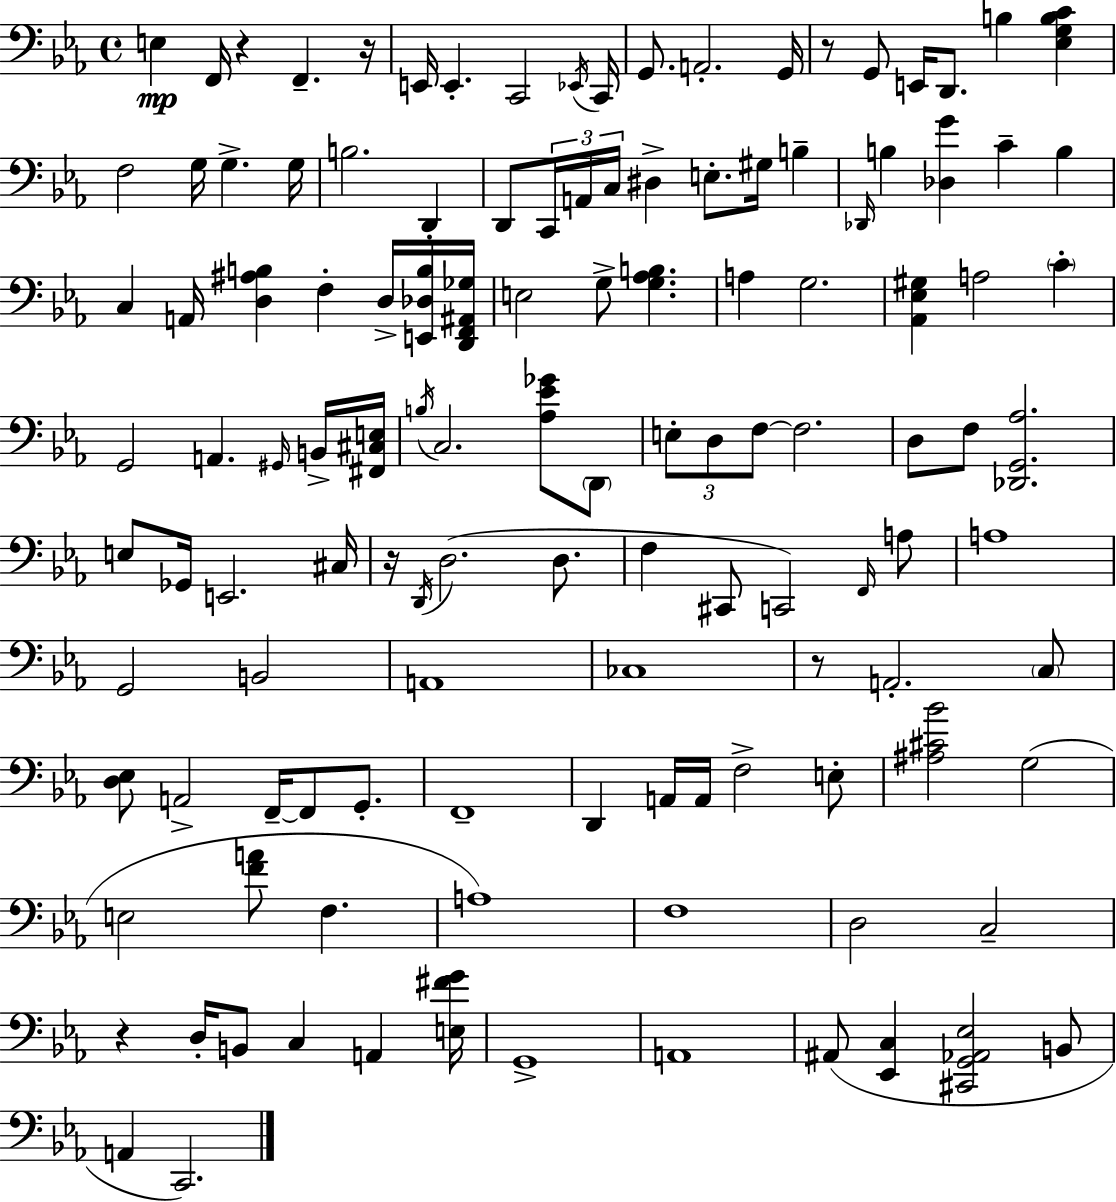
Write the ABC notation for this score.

X:1
T:
M:C
L:1/8
K:Cm clef=bass
!mp!=E,2 F,,/2 z2 !tenuto!F,,3 z/2 | =E,,/2 .=E,,3 C,,4 {/_E,,/2} C,,/2 | G,,3/2 .=A,,6 G,,/2 | z G,, =E,,/2 D,,3/2 =B,2 [_E,G,=B,C]2 |
F,4 G,/2 !accent!G,3 G,/2 | =B,6 .D,,2 | D,, (3C,,/2 =A,,/2 C,/2 !accent!^D,2 .=E,3/2 ^G,/2 !tenuto!=B,2 | {_D,,/2} =B,2 [_D,G]2 !tenuto!C2 =B,2 |
C,2 =A,,/2 [D,^A,=B,]2 .F,2 !accent!D,/2 [=E,,_D,=B,]/2 [=D,,F,,^A,,_G,]/2 | =E,4 !accent!G, [G,A,=B,]3 | =A,2 G,6 | [A,,E,^G,]2 =A,4 .C2 |
G,,4 =A,,3 {^G,,/2} !accent!=B,,/2 [^F,,^C,=E,]/2 | {/=B,/2} C,6 [A,E_G] D,, | (3.=E, D, F,- F,6 | D, F, [_D,,G,,A,]6 |
=E, _G,,/2 =E,,6 ^C,/2 | z/2 {/D,,/2} (D,6 D,3/2 | F,2 ^C,, =C,,4) {F,,/2} =A, | =A,8 |
G,,4 =B,,4 | =A,,8 | _C,8 | z .=A,,6 C, |
[D,E,] !accent!=A,,4 !tenuto!F,,/2- F,, .G,,3/2 | !tenuto!F,,8 | D,,2 =A,,/2 =A,,/2 !accent!F,4 .=E, | [^A,^CB]4 (G,4 |
=E,4 [F=A] F,3 | =A,8) | F,8 | D,4 !tenuto!C,4 |
z2 .D,/2 =B,, C,2 =A,,2 [=E,^FG]/2 | !accent!G,,8 | =A,,8 | (^A,, [E,,C,]2 [^C,,G,,_A,,E,]4 =B,, |
=A,,2 C,,6) |]